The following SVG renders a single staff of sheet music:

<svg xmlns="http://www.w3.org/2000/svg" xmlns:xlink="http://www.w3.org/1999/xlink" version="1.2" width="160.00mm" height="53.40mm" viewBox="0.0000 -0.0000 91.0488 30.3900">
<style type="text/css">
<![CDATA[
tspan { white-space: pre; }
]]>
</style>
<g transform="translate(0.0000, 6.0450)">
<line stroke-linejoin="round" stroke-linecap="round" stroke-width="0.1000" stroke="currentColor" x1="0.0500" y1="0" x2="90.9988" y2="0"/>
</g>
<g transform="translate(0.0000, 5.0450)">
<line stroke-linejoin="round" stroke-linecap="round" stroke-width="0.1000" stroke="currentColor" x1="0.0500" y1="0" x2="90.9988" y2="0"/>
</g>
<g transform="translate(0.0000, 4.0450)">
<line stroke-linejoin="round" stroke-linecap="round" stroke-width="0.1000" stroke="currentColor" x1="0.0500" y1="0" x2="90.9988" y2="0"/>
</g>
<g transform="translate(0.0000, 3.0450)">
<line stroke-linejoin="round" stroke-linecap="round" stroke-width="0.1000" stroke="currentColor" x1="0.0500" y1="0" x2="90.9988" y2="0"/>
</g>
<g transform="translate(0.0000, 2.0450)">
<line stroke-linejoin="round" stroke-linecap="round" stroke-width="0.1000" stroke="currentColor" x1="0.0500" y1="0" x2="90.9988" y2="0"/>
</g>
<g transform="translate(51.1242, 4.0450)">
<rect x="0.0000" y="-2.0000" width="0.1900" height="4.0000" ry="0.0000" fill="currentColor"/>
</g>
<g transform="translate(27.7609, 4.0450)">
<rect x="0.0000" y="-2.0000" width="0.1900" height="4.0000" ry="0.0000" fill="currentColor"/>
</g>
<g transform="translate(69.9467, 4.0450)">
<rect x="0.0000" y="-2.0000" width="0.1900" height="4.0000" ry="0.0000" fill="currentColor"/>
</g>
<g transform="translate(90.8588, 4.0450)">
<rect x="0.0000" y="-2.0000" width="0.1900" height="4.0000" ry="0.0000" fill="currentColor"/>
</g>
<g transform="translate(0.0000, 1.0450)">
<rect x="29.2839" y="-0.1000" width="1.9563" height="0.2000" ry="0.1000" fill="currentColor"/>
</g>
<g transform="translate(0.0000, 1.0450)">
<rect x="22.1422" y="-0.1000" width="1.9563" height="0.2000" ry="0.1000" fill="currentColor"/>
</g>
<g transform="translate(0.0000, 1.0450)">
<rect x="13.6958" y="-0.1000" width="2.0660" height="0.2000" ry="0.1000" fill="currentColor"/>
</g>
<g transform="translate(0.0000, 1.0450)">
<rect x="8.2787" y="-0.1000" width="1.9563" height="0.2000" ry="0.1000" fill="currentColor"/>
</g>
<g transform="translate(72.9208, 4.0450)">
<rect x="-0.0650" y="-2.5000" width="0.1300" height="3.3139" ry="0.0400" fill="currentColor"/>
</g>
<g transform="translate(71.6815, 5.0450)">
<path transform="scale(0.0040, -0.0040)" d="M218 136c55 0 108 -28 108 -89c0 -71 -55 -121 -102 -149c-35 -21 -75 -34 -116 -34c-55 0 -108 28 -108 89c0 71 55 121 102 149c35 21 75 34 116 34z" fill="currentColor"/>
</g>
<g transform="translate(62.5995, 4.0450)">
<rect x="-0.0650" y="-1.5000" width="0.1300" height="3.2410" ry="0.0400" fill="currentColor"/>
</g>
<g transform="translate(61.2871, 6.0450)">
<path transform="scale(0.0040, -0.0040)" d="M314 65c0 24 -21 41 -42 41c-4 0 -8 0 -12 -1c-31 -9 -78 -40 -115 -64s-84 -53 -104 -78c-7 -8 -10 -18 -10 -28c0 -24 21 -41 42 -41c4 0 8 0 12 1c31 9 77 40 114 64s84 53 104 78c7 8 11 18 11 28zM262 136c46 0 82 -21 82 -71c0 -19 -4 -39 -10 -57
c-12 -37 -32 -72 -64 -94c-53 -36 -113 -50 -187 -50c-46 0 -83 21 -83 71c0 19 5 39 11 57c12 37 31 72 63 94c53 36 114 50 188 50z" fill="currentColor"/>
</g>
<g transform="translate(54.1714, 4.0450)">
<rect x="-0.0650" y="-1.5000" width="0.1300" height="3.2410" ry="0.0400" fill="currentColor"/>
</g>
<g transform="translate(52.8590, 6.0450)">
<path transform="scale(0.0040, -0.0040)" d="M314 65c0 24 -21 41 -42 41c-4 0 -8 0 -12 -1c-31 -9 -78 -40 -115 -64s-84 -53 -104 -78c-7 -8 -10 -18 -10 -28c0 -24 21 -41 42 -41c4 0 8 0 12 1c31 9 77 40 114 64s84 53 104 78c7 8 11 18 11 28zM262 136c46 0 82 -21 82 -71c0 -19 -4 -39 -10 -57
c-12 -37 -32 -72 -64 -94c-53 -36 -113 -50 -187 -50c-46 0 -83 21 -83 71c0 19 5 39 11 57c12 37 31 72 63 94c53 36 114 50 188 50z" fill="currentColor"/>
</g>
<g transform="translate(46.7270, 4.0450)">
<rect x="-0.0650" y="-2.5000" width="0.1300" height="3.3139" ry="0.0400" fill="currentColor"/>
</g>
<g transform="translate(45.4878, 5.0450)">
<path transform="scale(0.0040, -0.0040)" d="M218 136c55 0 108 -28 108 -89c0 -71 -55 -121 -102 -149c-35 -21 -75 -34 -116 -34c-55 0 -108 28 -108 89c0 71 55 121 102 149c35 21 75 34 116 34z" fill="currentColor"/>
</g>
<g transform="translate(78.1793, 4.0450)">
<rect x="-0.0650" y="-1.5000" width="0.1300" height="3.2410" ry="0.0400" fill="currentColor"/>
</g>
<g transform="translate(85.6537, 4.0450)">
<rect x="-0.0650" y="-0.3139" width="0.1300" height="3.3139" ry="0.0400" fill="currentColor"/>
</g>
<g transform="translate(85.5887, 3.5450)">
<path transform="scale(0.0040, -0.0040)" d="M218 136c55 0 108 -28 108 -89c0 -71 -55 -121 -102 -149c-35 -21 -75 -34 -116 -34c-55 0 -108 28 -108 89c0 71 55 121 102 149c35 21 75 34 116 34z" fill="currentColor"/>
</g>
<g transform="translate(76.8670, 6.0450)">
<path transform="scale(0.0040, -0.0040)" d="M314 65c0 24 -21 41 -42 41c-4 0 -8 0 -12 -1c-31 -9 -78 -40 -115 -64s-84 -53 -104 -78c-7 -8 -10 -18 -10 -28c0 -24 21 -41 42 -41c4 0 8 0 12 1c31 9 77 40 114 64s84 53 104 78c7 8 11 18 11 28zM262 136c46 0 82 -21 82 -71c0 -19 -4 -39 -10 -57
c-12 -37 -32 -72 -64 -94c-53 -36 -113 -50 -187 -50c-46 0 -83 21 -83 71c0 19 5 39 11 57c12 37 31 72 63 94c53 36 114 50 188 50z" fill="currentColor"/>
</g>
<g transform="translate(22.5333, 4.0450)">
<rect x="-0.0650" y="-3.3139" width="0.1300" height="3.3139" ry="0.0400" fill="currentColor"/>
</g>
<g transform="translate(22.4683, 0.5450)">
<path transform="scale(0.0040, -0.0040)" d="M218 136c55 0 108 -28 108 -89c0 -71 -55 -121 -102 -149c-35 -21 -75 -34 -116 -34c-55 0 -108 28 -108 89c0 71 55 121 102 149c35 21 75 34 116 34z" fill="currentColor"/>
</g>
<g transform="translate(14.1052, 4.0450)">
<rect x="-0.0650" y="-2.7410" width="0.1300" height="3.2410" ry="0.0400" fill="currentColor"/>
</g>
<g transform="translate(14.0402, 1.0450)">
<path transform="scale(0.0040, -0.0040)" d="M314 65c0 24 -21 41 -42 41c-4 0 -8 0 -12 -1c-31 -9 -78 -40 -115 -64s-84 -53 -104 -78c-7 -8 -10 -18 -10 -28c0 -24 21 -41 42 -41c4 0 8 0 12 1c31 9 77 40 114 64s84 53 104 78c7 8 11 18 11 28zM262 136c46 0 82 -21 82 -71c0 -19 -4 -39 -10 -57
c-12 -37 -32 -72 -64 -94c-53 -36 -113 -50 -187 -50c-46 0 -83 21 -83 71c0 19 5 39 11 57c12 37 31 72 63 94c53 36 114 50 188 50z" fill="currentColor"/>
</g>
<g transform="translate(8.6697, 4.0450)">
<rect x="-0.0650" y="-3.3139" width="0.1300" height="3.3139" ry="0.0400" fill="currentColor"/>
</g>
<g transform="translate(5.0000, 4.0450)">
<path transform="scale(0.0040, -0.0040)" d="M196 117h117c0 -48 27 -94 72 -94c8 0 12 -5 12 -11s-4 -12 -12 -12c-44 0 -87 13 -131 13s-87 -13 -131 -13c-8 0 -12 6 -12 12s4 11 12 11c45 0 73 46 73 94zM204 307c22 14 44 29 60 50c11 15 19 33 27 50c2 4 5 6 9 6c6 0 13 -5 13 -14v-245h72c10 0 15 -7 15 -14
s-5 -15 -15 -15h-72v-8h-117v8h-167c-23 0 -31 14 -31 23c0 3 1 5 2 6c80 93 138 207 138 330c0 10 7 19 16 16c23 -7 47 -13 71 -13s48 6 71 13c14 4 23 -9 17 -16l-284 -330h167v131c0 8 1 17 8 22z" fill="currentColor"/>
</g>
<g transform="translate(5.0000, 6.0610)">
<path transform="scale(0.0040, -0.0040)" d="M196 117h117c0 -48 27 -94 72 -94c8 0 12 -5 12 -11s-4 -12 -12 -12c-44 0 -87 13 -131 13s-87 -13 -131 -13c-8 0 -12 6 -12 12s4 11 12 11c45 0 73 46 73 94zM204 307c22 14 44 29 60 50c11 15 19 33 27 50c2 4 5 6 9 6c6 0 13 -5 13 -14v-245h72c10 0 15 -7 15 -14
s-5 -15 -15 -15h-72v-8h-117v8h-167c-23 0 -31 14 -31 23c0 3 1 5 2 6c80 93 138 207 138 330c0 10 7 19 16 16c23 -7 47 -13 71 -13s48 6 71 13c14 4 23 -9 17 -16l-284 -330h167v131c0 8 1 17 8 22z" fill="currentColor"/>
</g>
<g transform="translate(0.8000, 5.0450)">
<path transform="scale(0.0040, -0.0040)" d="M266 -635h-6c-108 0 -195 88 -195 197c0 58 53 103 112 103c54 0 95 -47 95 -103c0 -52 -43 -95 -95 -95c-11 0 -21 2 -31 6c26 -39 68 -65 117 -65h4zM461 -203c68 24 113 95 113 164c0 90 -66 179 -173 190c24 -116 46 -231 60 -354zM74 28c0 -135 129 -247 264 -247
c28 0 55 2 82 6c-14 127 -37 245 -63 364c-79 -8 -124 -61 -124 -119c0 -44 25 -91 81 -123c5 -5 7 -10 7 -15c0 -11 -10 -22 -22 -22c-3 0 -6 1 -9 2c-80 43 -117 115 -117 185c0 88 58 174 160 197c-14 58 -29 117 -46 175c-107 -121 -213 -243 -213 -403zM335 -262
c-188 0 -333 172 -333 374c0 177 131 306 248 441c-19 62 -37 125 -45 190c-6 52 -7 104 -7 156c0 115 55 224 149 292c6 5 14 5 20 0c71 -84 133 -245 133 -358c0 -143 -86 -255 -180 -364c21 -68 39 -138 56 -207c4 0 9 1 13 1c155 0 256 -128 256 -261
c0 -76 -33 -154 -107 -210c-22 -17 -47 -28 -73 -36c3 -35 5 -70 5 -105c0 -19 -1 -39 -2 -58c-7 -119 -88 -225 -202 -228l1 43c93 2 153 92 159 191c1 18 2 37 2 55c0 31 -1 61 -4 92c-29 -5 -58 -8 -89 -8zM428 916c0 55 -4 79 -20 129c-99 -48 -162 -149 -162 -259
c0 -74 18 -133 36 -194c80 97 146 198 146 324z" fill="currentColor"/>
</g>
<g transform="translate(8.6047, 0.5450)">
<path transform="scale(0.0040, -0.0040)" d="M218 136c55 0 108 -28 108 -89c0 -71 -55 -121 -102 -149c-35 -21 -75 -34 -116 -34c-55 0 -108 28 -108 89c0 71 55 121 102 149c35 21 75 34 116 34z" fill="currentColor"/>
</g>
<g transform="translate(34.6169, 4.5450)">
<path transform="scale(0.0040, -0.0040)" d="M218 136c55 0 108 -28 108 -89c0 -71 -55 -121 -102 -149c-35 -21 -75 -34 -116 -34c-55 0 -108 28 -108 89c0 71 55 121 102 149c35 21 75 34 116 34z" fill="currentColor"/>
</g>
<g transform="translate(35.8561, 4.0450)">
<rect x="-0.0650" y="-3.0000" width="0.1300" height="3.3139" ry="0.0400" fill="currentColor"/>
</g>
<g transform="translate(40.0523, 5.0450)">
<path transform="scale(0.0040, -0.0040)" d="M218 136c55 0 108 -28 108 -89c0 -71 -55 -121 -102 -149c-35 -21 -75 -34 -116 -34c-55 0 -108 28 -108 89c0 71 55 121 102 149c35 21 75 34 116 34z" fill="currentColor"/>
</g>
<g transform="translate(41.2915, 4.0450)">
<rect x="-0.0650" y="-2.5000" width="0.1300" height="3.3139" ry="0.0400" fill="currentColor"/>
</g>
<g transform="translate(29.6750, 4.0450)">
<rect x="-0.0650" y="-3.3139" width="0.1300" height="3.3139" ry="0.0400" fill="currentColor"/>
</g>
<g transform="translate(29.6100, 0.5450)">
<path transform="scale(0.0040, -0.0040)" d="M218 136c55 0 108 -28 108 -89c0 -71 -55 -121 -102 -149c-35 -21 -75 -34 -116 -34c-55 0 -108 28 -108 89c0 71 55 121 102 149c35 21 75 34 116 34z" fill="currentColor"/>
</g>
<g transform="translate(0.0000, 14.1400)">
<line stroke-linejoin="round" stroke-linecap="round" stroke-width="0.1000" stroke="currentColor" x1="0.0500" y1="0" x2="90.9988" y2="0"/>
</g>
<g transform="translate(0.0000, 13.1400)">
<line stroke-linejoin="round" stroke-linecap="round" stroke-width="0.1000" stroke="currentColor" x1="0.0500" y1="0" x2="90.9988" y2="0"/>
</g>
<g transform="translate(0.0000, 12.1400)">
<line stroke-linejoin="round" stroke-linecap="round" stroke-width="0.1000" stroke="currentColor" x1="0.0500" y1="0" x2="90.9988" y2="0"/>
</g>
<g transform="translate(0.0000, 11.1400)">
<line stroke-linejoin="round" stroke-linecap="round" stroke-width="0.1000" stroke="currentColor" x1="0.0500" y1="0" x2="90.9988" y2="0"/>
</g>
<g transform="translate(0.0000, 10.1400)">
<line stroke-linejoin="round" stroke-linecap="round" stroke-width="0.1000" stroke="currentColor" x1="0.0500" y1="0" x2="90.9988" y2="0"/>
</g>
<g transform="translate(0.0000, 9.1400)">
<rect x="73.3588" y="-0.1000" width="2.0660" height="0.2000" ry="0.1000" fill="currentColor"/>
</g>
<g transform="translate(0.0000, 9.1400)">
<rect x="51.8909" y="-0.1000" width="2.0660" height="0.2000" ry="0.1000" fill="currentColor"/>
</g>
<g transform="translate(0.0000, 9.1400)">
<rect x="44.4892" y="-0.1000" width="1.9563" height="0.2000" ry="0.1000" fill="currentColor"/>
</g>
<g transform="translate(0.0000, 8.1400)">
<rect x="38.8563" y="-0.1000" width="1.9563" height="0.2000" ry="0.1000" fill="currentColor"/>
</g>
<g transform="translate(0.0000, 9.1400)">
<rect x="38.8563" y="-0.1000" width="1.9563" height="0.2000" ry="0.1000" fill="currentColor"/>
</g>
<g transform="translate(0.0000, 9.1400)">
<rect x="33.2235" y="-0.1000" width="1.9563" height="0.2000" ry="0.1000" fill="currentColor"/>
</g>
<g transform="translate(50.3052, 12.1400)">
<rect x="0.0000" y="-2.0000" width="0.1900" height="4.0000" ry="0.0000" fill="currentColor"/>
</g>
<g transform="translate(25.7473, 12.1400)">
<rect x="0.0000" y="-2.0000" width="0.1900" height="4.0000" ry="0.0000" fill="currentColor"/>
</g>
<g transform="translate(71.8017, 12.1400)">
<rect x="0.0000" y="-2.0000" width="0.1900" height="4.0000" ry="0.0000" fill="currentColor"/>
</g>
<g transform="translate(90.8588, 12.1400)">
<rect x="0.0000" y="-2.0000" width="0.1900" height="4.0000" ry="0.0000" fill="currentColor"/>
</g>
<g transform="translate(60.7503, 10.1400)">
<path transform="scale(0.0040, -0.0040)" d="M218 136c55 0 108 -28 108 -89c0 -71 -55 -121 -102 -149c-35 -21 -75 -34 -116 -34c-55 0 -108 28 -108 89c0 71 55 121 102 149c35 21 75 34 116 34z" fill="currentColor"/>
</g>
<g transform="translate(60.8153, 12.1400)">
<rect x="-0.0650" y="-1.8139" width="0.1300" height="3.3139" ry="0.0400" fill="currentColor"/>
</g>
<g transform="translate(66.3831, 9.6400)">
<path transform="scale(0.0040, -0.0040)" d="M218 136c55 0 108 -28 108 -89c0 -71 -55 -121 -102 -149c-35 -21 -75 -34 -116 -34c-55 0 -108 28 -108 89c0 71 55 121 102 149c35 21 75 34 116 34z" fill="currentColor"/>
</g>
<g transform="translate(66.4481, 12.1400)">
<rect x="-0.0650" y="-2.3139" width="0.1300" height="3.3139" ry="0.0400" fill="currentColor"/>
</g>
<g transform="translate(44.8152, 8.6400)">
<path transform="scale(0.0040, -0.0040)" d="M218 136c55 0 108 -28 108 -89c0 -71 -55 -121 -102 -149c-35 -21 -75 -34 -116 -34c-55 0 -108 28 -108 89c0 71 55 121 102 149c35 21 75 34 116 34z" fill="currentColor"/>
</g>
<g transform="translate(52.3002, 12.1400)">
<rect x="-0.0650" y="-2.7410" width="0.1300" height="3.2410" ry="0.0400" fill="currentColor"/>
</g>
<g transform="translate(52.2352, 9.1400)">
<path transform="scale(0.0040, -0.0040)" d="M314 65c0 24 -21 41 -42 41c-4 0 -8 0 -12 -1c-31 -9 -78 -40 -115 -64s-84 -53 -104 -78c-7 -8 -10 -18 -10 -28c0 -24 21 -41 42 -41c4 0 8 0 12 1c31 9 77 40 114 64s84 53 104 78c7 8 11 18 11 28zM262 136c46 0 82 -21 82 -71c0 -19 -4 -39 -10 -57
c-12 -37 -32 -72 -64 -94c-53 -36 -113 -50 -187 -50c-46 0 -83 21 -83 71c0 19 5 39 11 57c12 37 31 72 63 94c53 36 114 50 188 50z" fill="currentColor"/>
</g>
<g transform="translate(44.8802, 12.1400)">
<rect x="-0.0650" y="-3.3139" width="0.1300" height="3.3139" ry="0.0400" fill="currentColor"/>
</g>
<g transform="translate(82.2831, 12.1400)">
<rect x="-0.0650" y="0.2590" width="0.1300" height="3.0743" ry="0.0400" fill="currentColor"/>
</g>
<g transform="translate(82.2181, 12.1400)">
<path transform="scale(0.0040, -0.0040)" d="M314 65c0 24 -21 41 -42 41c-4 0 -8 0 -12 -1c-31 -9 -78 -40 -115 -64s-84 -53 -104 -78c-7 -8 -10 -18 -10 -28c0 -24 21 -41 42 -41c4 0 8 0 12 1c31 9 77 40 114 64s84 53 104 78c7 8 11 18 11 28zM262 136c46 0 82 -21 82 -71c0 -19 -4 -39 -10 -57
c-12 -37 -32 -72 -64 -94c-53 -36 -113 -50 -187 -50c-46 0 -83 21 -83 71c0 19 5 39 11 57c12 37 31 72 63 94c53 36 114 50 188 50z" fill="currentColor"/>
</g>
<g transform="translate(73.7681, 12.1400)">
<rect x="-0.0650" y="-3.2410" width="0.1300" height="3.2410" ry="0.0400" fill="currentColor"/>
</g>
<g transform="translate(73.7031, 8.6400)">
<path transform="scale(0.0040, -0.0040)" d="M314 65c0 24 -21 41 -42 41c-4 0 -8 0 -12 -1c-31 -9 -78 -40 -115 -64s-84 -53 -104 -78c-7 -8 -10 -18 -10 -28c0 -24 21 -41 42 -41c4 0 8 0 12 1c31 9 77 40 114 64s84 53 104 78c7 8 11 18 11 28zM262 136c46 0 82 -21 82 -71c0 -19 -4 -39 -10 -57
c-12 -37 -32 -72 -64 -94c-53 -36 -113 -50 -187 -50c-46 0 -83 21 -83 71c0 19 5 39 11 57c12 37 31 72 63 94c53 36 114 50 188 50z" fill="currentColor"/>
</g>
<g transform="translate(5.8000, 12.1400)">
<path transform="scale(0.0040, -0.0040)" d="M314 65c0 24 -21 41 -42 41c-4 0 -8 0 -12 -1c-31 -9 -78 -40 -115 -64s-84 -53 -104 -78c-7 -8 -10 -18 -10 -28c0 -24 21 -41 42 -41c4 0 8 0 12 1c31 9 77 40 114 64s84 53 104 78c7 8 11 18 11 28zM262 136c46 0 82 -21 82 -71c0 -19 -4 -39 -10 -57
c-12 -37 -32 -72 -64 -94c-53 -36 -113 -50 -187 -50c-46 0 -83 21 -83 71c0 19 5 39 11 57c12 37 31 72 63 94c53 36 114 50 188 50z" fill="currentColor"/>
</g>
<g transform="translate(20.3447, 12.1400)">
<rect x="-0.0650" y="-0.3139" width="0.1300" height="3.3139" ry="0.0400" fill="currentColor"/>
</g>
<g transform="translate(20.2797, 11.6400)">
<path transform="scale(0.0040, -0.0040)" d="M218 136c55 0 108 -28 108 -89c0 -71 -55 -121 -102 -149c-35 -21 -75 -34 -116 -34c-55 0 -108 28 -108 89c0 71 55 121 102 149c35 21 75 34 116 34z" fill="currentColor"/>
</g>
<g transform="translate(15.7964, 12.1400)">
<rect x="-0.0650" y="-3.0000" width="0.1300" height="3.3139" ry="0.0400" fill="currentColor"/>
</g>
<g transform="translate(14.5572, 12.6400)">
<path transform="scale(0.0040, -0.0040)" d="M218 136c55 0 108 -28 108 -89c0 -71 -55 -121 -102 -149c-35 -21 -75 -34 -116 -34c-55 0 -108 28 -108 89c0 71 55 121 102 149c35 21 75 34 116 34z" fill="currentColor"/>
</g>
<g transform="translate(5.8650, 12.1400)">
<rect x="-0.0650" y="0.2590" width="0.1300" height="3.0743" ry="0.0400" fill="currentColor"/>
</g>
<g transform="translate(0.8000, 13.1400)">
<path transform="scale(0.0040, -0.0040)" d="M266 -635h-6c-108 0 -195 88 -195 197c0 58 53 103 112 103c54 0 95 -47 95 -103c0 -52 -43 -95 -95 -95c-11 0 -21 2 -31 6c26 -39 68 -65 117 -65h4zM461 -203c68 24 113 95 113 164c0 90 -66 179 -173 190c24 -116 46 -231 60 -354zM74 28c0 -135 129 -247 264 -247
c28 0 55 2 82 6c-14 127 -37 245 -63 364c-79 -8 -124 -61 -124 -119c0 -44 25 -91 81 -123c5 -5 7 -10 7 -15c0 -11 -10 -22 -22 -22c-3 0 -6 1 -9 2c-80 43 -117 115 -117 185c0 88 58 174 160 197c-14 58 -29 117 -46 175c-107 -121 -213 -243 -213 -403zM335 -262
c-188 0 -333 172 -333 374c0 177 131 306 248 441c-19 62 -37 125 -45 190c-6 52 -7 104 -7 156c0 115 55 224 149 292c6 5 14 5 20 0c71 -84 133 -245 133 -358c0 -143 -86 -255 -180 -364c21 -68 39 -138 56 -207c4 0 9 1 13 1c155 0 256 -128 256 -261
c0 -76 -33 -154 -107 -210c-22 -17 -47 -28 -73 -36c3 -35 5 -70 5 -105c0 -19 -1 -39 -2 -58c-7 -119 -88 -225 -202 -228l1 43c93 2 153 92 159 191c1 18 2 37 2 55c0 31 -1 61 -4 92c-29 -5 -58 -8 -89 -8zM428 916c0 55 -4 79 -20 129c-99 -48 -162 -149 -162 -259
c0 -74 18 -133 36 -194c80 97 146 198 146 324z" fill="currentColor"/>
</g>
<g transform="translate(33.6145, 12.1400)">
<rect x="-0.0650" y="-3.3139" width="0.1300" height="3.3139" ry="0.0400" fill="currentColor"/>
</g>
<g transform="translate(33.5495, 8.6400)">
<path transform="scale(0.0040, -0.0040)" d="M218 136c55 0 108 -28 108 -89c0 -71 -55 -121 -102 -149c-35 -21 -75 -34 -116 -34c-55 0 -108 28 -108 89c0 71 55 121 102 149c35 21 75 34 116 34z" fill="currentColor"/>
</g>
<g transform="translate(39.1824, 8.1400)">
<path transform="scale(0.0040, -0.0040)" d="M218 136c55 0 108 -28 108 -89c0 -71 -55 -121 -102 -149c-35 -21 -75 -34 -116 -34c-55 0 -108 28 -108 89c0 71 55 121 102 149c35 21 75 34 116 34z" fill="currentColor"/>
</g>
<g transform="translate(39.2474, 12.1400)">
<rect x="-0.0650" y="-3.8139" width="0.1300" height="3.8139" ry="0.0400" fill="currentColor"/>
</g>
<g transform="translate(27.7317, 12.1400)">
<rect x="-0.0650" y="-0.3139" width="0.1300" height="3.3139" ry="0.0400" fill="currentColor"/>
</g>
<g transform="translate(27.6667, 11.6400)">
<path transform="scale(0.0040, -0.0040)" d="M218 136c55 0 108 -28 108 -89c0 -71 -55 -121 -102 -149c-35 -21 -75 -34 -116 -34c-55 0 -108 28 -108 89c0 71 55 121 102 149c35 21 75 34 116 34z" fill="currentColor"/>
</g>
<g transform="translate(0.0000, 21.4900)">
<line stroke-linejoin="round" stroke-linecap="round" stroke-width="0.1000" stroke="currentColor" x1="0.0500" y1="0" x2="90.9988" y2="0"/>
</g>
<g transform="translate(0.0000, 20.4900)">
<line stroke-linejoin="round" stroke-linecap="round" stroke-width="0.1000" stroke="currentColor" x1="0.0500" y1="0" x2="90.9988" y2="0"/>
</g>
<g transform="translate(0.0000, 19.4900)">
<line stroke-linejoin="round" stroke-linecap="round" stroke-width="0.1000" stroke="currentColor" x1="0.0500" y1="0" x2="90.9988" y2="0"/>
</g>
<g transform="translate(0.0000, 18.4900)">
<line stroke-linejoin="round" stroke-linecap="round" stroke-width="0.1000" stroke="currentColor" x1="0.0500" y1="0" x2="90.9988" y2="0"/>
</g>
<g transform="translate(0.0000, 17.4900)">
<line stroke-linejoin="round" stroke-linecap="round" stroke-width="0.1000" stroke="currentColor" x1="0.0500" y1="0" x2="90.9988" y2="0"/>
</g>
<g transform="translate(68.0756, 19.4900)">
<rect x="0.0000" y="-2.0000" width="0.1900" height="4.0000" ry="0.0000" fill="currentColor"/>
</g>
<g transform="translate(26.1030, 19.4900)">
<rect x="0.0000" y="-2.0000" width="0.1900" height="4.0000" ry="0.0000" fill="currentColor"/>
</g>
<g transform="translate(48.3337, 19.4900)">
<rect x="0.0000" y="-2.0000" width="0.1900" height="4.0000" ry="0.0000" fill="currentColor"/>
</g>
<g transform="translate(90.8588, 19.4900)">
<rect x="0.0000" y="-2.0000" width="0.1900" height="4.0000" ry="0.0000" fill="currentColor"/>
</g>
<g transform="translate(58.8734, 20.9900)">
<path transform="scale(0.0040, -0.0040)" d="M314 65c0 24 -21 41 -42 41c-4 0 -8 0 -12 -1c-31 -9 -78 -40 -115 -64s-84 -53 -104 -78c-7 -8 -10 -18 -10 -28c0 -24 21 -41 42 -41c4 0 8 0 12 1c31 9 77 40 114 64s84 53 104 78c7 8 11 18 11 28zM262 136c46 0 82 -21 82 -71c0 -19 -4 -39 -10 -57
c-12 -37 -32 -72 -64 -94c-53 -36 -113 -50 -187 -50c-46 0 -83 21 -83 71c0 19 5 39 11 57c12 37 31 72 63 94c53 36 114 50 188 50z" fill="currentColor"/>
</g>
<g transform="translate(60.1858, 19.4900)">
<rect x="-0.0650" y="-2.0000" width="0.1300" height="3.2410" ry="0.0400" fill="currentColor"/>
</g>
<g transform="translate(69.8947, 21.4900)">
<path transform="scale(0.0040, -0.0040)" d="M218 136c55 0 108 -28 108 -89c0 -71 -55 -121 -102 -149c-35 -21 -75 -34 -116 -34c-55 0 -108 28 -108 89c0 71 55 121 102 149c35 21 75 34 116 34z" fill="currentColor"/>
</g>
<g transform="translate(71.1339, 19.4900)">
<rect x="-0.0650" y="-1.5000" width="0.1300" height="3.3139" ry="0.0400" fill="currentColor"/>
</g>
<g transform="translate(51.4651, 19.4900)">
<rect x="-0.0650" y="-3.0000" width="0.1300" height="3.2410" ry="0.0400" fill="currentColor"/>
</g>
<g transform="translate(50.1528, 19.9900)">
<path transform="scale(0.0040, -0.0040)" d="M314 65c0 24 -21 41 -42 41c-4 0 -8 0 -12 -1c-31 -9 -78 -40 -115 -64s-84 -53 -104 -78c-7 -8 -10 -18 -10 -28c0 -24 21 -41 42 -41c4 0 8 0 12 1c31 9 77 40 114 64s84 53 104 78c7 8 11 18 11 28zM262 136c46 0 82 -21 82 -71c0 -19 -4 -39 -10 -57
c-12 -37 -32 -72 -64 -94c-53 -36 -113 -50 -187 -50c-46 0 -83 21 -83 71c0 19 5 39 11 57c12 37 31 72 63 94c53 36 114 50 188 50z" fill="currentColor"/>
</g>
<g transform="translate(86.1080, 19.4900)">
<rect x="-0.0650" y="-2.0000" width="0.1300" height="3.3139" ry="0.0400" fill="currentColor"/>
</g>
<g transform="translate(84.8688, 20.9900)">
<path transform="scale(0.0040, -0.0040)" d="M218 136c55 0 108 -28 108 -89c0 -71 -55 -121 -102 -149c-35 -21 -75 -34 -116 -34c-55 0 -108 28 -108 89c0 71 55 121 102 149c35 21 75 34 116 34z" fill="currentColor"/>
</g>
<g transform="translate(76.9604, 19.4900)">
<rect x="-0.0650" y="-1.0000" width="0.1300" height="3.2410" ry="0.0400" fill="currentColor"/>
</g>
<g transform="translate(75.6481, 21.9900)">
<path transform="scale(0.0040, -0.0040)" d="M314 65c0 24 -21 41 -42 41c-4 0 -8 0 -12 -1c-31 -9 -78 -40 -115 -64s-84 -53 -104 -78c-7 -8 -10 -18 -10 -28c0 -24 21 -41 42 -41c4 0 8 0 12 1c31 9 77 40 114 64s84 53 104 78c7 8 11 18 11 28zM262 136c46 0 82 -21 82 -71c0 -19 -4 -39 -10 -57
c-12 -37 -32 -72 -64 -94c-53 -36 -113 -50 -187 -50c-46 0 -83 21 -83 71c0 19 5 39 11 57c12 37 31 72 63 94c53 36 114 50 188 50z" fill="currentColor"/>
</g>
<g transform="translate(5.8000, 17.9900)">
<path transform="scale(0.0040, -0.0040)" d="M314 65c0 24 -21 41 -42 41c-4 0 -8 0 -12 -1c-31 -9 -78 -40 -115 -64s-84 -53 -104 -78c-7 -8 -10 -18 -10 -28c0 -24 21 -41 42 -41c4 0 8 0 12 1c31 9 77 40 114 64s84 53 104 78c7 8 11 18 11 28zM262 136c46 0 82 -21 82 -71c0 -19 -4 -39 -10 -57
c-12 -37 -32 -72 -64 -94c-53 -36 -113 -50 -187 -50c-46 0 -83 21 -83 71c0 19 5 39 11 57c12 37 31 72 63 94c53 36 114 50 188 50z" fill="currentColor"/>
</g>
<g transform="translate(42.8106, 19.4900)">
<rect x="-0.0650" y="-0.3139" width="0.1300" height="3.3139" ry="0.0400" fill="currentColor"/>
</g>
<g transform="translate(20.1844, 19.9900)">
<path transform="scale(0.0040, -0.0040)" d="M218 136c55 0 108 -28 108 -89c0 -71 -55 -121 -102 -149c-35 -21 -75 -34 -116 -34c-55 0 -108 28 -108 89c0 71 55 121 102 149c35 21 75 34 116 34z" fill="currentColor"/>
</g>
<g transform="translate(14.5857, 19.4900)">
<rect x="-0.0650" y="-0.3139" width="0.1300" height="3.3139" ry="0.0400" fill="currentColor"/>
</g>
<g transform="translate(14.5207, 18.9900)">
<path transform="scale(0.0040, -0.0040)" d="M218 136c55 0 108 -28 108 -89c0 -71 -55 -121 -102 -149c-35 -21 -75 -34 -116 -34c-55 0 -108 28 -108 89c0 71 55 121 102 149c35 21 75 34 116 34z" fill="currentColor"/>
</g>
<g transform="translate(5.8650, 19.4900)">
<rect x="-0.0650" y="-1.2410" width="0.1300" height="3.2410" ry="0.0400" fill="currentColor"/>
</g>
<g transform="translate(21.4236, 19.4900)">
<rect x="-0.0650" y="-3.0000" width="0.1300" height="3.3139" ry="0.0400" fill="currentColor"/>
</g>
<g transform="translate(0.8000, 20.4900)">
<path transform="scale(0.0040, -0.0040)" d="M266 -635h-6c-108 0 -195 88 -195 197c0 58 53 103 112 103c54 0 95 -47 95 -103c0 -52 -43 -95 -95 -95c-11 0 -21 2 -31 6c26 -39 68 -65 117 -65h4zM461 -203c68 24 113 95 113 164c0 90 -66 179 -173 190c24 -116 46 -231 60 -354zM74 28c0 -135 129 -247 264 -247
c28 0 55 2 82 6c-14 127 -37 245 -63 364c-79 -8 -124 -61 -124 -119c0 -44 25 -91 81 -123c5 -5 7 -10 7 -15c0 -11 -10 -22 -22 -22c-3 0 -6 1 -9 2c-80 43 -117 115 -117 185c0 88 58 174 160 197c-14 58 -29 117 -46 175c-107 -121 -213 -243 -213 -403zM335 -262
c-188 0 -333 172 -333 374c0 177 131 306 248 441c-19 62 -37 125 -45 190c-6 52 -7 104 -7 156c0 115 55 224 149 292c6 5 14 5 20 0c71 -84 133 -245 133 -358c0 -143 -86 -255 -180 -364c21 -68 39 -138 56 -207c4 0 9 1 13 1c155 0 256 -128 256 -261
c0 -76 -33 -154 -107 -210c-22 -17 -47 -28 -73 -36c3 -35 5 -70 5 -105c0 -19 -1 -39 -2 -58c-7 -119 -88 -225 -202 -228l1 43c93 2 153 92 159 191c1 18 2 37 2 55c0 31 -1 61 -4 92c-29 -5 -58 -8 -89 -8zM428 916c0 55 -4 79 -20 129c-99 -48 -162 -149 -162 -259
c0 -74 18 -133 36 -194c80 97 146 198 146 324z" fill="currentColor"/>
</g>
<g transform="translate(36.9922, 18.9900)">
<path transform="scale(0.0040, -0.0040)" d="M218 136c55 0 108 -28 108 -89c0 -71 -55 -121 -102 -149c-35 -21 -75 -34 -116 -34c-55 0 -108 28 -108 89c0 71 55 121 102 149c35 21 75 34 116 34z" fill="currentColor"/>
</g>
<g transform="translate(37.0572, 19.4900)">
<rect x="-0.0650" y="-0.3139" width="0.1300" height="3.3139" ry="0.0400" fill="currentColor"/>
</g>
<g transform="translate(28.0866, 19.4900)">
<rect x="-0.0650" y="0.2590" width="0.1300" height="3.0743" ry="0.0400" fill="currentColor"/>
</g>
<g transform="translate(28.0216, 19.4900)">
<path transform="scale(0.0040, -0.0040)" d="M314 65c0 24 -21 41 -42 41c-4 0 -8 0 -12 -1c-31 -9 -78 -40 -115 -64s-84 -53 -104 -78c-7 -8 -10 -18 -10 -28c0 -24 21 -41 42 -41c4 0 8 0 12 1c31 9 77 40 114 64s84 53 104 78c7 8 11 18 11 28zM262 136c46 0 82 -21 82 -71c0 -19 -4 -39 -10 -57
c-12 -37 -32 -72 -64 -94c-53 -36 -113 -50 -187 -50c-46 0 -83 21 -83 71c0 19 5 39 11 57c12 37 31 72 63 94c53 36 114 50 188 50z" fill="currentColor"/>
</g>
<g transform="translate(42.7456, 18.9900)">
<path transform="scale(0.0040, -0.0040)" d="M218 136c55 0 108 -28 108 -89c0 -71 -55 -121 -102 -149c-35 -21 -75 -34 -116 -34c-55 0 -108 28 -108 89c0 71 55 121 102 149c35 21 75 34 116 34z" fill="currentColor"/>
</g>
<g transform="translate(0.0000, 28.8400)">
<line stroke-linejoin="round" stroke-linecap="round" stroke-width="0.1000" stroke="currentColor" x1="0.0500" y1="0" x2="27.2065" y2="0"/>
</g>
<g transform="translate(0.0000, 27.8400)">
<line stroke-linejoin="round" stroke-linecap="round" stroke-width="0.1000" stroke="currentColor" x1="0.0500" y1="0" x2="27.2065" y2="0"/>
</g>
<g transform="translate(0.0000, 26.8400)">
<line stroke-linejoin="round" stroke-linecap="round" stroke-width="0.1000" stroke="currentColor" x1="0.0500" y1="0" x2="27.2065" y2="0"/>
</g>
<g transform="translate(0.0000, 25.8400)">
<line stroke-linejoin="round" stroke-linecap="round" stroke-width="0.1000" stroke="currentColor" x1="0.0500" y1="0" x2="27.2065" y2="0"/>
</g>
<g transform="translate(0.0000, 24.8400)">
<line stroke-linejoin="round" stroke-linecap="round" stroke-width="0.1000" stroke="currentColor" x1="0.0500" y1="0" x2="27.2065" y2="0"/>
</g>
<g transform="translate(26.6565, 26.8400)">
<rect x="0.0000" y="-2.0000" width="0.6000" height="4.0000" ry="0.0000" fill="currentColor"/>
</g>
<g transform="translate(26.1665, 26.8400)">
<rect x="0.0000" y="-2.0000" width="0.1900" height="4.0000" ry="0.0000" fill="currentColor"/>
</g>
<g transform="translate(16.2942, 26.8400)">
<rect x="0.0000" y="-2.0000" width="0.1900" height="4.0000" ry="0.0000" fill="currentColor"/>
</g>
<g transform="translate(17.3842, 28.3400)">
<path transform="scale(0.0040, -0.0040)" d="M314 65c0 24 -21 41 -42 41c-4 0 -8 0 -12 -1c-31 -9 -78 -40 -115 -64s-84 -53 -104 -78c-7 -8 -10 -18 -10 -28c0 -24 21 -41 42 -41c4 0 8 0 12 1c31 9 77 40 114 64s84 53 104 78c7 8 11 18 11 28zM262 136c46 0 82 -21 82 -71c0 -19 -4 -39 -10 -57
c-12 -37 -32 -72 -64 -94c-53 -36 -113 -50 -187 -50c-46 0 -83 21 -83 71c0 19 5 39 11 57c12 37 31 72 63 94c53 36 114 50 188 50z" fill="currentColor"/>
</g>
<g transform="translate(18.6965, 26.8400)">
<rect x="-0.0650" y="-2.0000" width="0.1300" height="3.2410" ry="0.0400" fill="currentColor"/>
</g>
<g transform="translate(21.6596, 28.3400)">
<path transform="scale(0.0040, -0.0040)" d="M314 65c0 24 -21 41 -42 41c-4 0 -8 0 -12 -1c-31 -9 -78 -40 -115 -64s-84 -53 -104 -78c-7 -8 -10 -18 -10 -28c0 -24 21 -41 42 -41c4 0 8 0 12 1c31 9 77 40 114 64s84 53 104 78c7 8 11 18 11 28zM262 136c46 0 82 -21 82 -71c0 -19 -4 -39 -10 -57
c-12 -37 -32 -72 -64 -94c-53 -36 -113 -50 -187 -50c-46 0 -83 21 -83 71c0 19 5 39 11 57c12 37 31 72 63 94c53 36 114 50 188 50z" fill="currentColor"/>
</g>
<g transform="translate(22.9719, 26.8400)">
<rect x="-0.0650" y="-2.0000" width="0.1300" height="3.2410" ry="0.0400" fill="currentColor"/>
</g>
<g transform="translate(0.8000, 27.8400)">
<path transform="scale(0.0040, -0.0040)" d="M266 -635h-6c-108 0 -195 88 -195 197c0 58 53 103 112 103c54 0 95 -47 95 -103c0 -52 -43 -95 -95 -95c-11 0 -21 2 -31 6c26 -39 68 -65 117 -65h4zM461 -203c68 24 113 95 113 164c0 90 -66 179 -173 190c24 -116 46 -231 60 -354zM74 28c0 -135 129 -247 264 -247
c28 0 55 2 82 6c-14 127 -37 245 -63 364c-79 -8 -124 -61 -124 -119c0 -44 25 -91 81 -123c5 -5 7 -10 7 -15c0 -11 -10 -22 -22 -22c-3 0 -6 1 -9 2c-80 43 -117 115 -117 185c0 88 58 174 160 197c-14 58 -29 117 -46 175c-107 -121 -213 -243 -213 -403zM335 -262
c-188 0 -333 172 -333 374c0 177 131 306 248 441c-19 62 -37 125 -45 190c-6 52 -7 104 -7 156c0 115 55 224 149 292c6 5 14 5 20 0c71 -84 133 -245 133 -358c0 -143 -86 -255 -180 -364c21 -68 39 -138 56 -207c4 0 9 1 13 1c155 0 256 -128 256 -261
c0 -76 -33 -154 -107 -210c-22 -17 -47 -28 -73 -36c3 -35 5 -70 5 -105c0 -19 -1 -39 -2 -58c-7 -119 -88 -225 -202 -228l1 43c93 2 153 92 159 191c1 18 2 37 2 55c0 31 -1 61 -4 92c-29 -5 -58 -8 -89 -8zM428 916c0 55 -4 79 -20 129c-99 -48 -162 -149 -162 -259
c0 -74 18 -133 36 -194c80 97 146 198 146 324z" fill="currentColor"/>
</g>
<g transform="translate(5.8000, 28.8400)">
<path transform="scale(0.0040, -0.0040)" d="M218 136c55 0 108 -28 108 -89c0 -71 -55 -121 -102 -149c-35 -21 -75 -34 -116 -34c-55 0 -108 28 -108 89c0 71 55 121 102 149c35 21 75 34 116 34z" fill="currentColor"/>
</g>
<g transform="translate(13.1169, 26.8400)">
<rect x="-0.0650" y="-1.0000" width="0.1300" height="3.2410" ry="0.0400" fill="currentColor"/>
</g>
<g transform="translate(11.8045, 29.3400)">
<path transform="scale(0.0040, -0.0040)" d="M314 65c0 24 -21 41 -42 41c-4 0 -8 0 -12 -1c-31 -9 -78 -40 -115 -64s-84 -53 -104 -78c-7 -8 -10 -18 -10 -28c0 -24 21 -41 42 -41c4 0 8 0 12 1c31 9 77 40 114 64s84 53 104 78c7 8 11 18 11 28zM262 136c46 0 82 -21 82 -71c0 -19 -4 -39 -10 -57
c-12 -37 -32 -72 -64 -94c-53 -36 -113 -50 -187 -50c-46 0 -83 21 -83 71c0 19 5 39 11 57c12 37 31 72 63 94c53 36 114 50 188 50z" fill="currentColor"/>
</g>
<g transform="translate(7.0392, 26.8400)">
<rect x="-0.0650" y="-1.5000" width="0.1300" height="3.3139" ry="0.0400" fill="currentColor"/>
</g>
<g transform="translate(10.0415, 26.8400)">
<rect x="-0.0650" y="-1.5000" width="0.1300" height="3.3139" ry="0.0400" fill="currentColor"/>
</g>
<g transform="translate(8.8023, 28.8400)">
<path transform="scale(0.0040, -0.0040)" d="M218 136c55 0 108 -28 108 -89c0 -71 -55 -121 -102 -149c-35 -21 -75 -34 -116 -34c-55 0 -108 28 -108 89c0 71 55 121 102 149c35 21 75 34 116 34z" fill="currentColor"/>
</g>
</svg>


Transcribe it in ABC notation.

X:1
T:
M:4/4
L:1/8
K:C
b2 a4 b2 | b2 A2 G2 G2 | E4 E4 | G2 E4 c2 |
B4 A2 c2 | c2 b2 c'2 b2 | a4 f2 g2 | b4 B4 |
e4 c2 A2 | B4 c2 c2 | A4 F4 | E2 D4 F2 |
E2 E2 D4 | F4 F4 |]